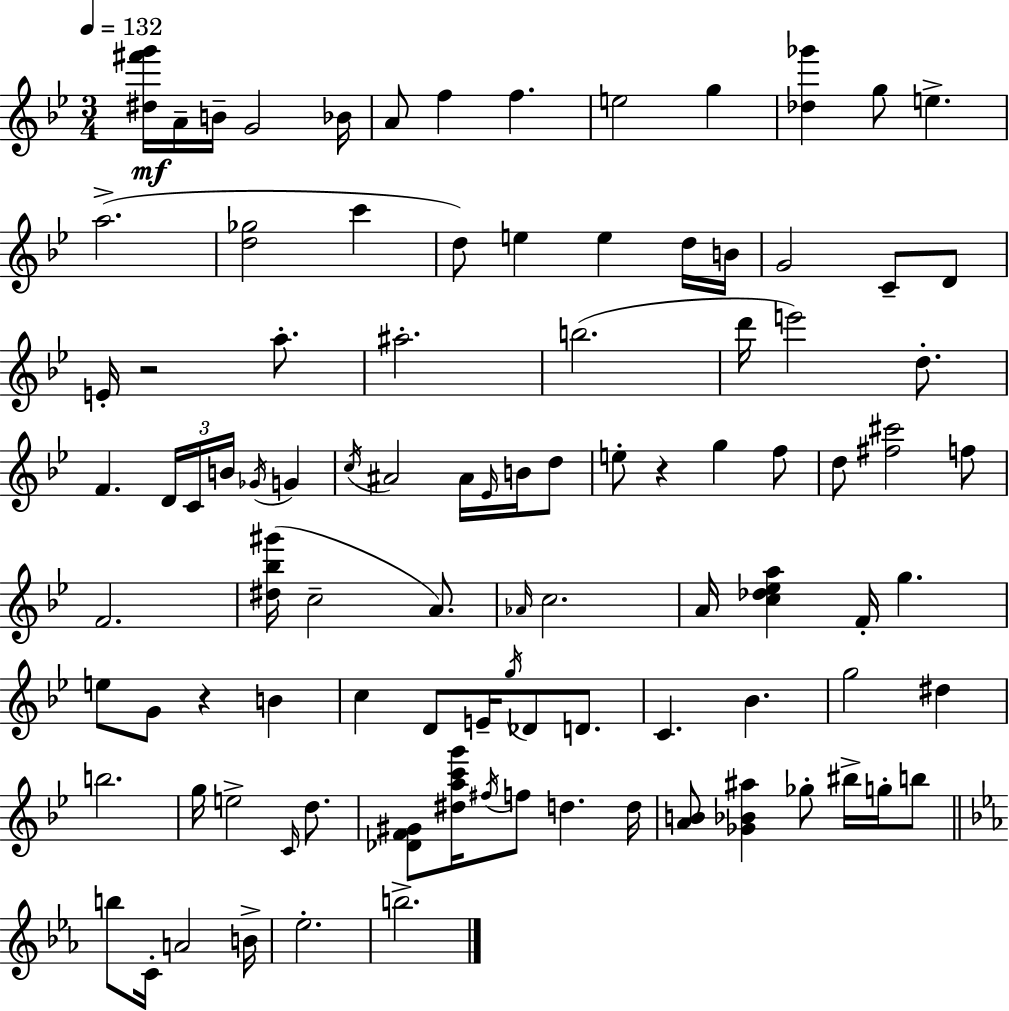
[D#5,F#6,G6]/s A4/s B4/s G4/h Bb4/s A4/e F5/q F5/q. E5/h G5/q [Db5,Gb6]/q G5/e E5/q. A5/h. [D5,Gb5]/h C6/q D5/e E5/q E5/q D5/s B4/s G4/h C4/e D4/e E4/s R/h A5/e. A#5/h. B5/h. D6/s E6/h D5/e. F4/q. 3(D4/s C4/s B4/s) {Gb4/s} G4/q {C5/s} A#4/h A#4/s {Eb4/s} B4/s D5/e E5/e R/q G5/q F5/e D5/e [F#5,C#6]/h F5/e F4/h. [D#5,Bb5,G#6]/s C5/h A4/e. {Ab4/s} C5/h. A4/s [C5,Db5,Eb5,A5]/q F4/s G5/q. E5/e G4/e R/q B4/q C5/q D4/e E4/s {G5/s} Db4/e D4/e. C4/q. Bb4/q. G5/h D#5/q B5/h. G5/s E5/h {C4/s} D5/e. [Db4,F4,G#4]/e [D#5,A5,C6,G6]/s {F#5/s} F5/e D5/q. D5/s [A4,B4]/e [Gb4,Bb4,A#5]/q Gb5/e B#5/s G5/s B5/e B5/e C4/s A4/h B4/s Eb5/h. B5/h.